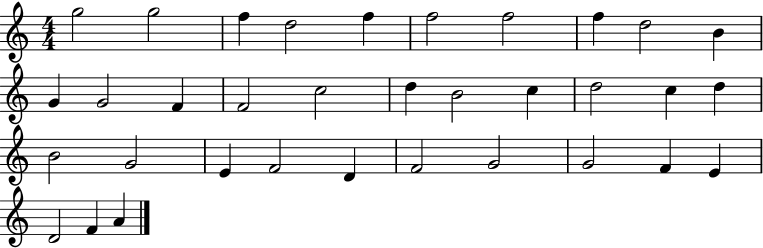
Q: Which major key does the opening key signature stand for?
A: C major